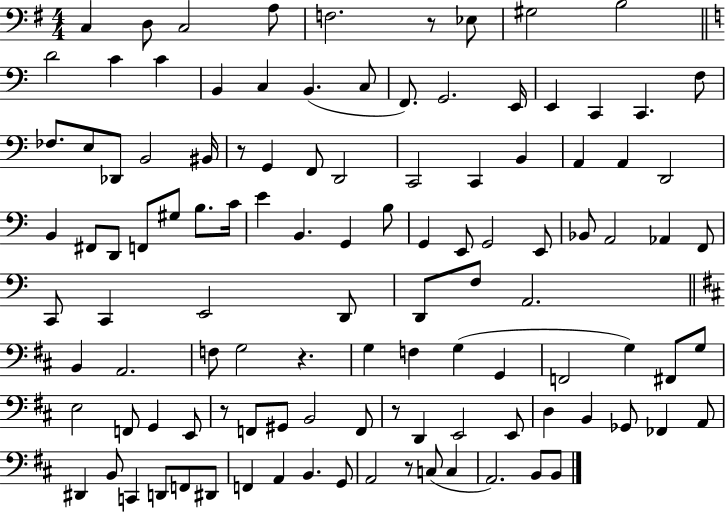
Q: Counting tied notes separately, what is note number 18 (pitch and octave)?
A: E2